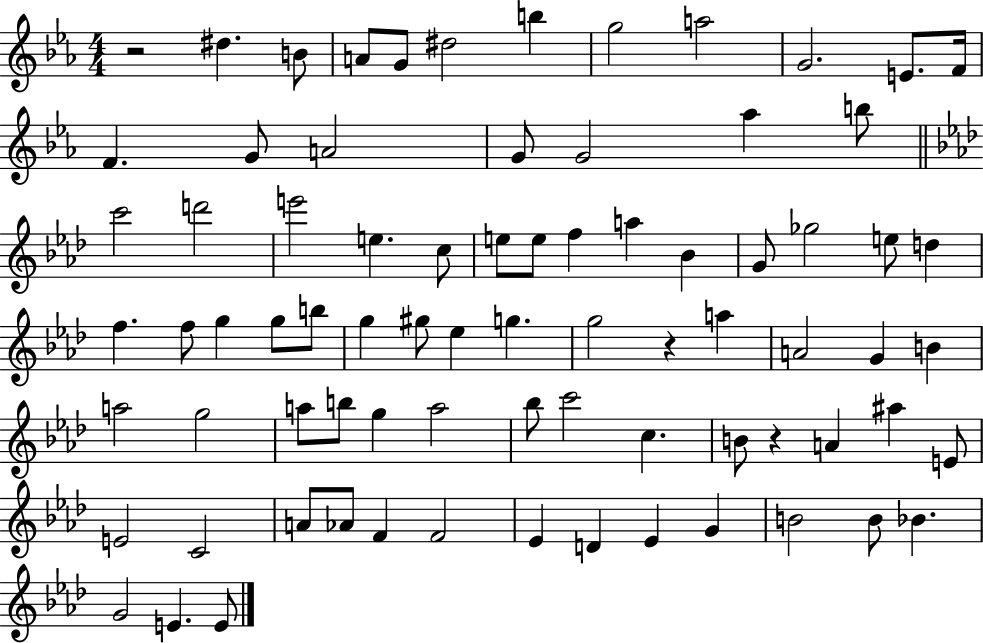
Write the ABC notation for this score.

X:1
T:
M:4/4
L:1/8
K:Eb
z4 ^d3 =B | =A G ^d4 =b2 | g4 =a4 | G6 =E3/2 F/2 |
F3 G =A4 | G G4 a2 =b ||
K:Ab
c'4 =d'4 | =e'4 =e3 c | =e =e f2 =a2 B2 | G _g4 =e =d2 |
f3 f g2 g =b | g2 ^g e2 =g3 | g4 z2 =a2 | =A4 G2 =B2 |
=a4 g4 | =a =b g2 =a4 | b c'4 c3 | =B z2 =A2 ^a2 =E |
=E4 C4 | =A _A F2 F4 | E2 =D2 E2 G2 | =B4 =B _B3 |
G4 =E3 =E |]